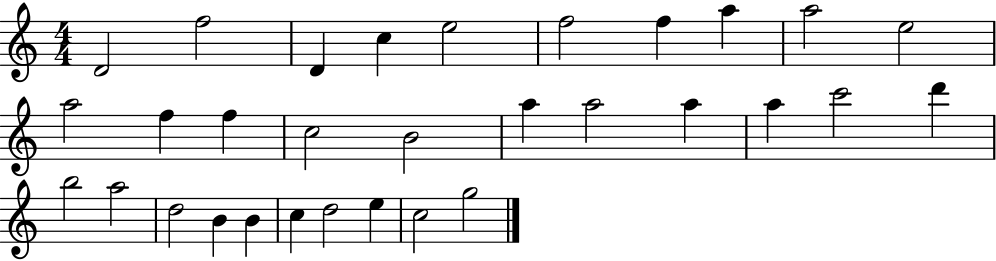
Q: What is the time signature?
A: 4/4